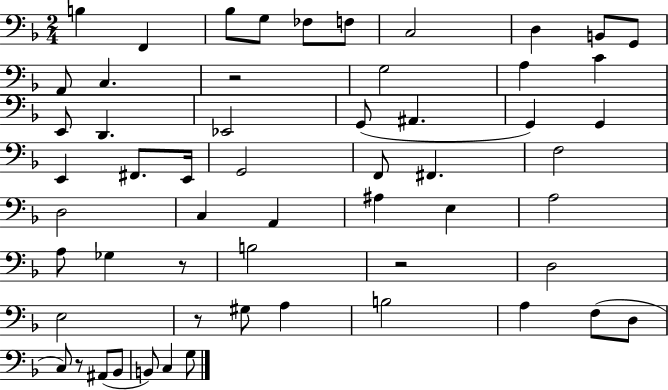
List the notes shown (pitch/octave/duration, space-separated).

B3/q F2/q Bb3/e G3/e Fb3/e F3/e C3/h D3/q B2/e G2/e A2/e C3/q. R/h G3/h A3/q C4/q E2/e D2/q. Eb2/h G2/e A#2/q. G2/q G2/q E2/q F#2/e. E2/s G2/h F2/e F#2/q. F3/h D3/h C3/q A2/q A#3/q E3/q A3/h A3/e Gb3/q R/e B3/h R/h D3/h E3/h R/e G#3/e A3/q B3/h A3/q F3/e D3/e C3/e R/e A#2/e Bb2/e B2/e C3/q G3/e